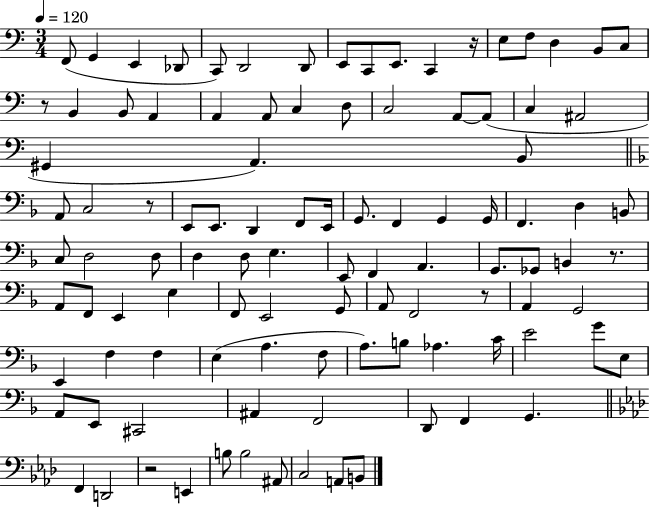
F2/e G2/q E2/q Db2/e C2/e D2/h D2/e E2/e C2/e E2/e. C2/q R/s E3/e F3/e D3/q B2/e C3/e R/e B2/q B2/e A2/q A2/q A2/e C3/q D3/e C3/h A2/e A2/e C3/q A#2/h G#2/q A2/q. B2/e A2/e C3/h R/e E2/e E2/e. D2/q F2/e E2/s G2/e. F2/q G2/q G2/s F2/q. D3/q B2/e C3/e D3/h D3/e D3/q D3/e E3/q. E2/e F2/q A2/q. G2/e. Gb2/e B2/q R/e. A2/e F2/e E2/q E3/q F2/e E2/h G2/e A2/e F2/h R/e A2/q G2/h E2/q F3/q F3/q E3/q A3/q. F3/e A3/e. B3/e Ab3/q. C4/s E4/h G4/e E3/e A2/e E2/e C#2/h A#2/q F2/h D2/e F2/q G2/q. F2/q D2/h R/h E2/q B3/e B3/h A#2/e C3/h A2/e B2/e